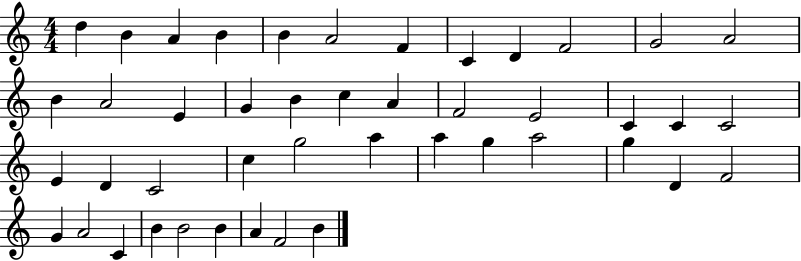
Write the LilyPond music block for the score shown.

{
  \clef treble
  \numericTimeSignature
  \time 4/4
  \key c \major
  d''4 b'4 a'4 b'4 | b'4 a'2 f'4 | c'4 d'4 f'2 | g'2 a'2 | \break b'4 a'2 e'4 | g'4 b'4 c''4 a'4 | f'2 e'2 | c'4 c'4 c'2 | \break e'4 d'4 c'2 | c''4 g''2 a''4 | a''4 g''4 a''2 | g''4 d'4 f'2 | \break g'4 a'2 c'4 | b'4 b'2 b'4 | a'4 f'2 b'4 | \bar "|."
}